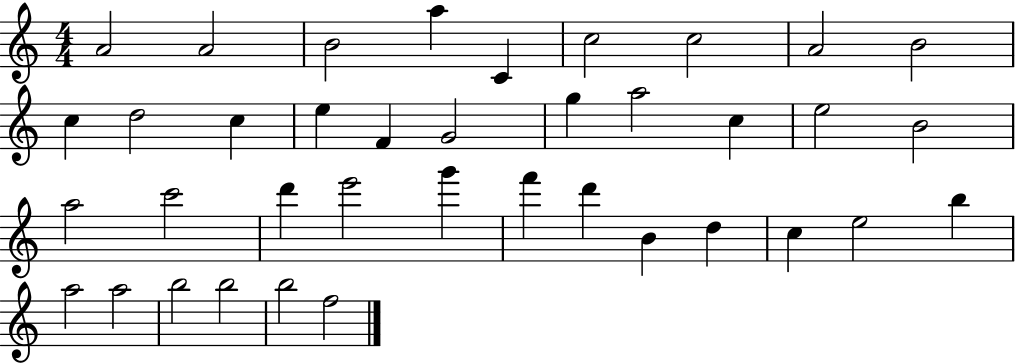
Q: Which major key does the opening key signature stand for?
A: C major